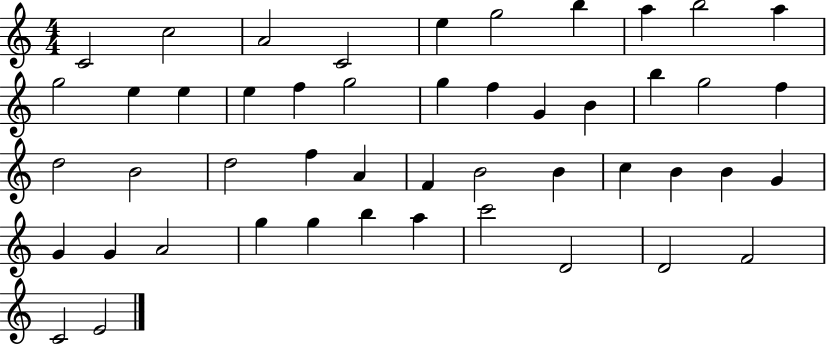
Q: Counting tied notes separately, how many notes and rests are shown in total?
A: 48